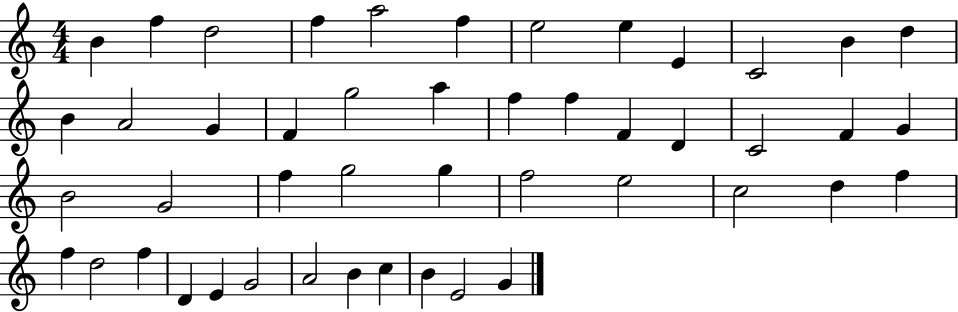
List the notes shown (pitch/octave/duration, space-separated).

B4/q F5/q D5/h F5/q A5/h F5/q E5/h E5/q E4/q C4/h B4/q D5/q B4/q A4/h G4/q F4/q G5/h A5/q F5/q F5/q F4/q D4/q C4/h F4/q G4/q B4/h G4/h F5/q G5/h G5/q F5/h E5/h C5/h D5/q F5/q F5/q D5/h F5/q D4/q E4/q G4/h A4/h B4/q C5/q B4/q E4/h G4/q